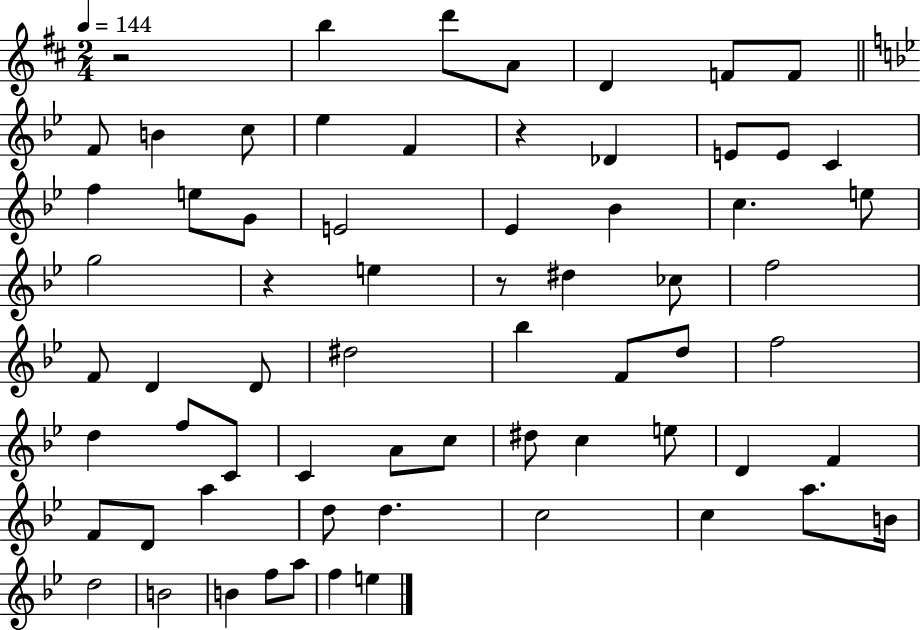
R/h B5/q D6/e A4/e D4/q F4/e F4/e F4/e B4/q C5/e Eb5/q F4/q R/q Db4/q E4/e E4/e C4/q F5/q E5/e G4/e E4/h Eb4/q Bb4/q C5/q. E5/e G5/h R/q E5/q R/e D#5/q Cb5/e F5/h F4/e D4/q D4/e D#5/h Bb5/q F4/e D5/e F5/h D5/q F5/e C4/e C4/q A4/e C5/e D#5/e C5/q E5/e D4/q F4/q F4/e D4/e A5/q D5/e D5/q. C5/h C5/q A5/e. B4/s D5/h B4/h B4/q F5/e A5/e F5/q E5/q